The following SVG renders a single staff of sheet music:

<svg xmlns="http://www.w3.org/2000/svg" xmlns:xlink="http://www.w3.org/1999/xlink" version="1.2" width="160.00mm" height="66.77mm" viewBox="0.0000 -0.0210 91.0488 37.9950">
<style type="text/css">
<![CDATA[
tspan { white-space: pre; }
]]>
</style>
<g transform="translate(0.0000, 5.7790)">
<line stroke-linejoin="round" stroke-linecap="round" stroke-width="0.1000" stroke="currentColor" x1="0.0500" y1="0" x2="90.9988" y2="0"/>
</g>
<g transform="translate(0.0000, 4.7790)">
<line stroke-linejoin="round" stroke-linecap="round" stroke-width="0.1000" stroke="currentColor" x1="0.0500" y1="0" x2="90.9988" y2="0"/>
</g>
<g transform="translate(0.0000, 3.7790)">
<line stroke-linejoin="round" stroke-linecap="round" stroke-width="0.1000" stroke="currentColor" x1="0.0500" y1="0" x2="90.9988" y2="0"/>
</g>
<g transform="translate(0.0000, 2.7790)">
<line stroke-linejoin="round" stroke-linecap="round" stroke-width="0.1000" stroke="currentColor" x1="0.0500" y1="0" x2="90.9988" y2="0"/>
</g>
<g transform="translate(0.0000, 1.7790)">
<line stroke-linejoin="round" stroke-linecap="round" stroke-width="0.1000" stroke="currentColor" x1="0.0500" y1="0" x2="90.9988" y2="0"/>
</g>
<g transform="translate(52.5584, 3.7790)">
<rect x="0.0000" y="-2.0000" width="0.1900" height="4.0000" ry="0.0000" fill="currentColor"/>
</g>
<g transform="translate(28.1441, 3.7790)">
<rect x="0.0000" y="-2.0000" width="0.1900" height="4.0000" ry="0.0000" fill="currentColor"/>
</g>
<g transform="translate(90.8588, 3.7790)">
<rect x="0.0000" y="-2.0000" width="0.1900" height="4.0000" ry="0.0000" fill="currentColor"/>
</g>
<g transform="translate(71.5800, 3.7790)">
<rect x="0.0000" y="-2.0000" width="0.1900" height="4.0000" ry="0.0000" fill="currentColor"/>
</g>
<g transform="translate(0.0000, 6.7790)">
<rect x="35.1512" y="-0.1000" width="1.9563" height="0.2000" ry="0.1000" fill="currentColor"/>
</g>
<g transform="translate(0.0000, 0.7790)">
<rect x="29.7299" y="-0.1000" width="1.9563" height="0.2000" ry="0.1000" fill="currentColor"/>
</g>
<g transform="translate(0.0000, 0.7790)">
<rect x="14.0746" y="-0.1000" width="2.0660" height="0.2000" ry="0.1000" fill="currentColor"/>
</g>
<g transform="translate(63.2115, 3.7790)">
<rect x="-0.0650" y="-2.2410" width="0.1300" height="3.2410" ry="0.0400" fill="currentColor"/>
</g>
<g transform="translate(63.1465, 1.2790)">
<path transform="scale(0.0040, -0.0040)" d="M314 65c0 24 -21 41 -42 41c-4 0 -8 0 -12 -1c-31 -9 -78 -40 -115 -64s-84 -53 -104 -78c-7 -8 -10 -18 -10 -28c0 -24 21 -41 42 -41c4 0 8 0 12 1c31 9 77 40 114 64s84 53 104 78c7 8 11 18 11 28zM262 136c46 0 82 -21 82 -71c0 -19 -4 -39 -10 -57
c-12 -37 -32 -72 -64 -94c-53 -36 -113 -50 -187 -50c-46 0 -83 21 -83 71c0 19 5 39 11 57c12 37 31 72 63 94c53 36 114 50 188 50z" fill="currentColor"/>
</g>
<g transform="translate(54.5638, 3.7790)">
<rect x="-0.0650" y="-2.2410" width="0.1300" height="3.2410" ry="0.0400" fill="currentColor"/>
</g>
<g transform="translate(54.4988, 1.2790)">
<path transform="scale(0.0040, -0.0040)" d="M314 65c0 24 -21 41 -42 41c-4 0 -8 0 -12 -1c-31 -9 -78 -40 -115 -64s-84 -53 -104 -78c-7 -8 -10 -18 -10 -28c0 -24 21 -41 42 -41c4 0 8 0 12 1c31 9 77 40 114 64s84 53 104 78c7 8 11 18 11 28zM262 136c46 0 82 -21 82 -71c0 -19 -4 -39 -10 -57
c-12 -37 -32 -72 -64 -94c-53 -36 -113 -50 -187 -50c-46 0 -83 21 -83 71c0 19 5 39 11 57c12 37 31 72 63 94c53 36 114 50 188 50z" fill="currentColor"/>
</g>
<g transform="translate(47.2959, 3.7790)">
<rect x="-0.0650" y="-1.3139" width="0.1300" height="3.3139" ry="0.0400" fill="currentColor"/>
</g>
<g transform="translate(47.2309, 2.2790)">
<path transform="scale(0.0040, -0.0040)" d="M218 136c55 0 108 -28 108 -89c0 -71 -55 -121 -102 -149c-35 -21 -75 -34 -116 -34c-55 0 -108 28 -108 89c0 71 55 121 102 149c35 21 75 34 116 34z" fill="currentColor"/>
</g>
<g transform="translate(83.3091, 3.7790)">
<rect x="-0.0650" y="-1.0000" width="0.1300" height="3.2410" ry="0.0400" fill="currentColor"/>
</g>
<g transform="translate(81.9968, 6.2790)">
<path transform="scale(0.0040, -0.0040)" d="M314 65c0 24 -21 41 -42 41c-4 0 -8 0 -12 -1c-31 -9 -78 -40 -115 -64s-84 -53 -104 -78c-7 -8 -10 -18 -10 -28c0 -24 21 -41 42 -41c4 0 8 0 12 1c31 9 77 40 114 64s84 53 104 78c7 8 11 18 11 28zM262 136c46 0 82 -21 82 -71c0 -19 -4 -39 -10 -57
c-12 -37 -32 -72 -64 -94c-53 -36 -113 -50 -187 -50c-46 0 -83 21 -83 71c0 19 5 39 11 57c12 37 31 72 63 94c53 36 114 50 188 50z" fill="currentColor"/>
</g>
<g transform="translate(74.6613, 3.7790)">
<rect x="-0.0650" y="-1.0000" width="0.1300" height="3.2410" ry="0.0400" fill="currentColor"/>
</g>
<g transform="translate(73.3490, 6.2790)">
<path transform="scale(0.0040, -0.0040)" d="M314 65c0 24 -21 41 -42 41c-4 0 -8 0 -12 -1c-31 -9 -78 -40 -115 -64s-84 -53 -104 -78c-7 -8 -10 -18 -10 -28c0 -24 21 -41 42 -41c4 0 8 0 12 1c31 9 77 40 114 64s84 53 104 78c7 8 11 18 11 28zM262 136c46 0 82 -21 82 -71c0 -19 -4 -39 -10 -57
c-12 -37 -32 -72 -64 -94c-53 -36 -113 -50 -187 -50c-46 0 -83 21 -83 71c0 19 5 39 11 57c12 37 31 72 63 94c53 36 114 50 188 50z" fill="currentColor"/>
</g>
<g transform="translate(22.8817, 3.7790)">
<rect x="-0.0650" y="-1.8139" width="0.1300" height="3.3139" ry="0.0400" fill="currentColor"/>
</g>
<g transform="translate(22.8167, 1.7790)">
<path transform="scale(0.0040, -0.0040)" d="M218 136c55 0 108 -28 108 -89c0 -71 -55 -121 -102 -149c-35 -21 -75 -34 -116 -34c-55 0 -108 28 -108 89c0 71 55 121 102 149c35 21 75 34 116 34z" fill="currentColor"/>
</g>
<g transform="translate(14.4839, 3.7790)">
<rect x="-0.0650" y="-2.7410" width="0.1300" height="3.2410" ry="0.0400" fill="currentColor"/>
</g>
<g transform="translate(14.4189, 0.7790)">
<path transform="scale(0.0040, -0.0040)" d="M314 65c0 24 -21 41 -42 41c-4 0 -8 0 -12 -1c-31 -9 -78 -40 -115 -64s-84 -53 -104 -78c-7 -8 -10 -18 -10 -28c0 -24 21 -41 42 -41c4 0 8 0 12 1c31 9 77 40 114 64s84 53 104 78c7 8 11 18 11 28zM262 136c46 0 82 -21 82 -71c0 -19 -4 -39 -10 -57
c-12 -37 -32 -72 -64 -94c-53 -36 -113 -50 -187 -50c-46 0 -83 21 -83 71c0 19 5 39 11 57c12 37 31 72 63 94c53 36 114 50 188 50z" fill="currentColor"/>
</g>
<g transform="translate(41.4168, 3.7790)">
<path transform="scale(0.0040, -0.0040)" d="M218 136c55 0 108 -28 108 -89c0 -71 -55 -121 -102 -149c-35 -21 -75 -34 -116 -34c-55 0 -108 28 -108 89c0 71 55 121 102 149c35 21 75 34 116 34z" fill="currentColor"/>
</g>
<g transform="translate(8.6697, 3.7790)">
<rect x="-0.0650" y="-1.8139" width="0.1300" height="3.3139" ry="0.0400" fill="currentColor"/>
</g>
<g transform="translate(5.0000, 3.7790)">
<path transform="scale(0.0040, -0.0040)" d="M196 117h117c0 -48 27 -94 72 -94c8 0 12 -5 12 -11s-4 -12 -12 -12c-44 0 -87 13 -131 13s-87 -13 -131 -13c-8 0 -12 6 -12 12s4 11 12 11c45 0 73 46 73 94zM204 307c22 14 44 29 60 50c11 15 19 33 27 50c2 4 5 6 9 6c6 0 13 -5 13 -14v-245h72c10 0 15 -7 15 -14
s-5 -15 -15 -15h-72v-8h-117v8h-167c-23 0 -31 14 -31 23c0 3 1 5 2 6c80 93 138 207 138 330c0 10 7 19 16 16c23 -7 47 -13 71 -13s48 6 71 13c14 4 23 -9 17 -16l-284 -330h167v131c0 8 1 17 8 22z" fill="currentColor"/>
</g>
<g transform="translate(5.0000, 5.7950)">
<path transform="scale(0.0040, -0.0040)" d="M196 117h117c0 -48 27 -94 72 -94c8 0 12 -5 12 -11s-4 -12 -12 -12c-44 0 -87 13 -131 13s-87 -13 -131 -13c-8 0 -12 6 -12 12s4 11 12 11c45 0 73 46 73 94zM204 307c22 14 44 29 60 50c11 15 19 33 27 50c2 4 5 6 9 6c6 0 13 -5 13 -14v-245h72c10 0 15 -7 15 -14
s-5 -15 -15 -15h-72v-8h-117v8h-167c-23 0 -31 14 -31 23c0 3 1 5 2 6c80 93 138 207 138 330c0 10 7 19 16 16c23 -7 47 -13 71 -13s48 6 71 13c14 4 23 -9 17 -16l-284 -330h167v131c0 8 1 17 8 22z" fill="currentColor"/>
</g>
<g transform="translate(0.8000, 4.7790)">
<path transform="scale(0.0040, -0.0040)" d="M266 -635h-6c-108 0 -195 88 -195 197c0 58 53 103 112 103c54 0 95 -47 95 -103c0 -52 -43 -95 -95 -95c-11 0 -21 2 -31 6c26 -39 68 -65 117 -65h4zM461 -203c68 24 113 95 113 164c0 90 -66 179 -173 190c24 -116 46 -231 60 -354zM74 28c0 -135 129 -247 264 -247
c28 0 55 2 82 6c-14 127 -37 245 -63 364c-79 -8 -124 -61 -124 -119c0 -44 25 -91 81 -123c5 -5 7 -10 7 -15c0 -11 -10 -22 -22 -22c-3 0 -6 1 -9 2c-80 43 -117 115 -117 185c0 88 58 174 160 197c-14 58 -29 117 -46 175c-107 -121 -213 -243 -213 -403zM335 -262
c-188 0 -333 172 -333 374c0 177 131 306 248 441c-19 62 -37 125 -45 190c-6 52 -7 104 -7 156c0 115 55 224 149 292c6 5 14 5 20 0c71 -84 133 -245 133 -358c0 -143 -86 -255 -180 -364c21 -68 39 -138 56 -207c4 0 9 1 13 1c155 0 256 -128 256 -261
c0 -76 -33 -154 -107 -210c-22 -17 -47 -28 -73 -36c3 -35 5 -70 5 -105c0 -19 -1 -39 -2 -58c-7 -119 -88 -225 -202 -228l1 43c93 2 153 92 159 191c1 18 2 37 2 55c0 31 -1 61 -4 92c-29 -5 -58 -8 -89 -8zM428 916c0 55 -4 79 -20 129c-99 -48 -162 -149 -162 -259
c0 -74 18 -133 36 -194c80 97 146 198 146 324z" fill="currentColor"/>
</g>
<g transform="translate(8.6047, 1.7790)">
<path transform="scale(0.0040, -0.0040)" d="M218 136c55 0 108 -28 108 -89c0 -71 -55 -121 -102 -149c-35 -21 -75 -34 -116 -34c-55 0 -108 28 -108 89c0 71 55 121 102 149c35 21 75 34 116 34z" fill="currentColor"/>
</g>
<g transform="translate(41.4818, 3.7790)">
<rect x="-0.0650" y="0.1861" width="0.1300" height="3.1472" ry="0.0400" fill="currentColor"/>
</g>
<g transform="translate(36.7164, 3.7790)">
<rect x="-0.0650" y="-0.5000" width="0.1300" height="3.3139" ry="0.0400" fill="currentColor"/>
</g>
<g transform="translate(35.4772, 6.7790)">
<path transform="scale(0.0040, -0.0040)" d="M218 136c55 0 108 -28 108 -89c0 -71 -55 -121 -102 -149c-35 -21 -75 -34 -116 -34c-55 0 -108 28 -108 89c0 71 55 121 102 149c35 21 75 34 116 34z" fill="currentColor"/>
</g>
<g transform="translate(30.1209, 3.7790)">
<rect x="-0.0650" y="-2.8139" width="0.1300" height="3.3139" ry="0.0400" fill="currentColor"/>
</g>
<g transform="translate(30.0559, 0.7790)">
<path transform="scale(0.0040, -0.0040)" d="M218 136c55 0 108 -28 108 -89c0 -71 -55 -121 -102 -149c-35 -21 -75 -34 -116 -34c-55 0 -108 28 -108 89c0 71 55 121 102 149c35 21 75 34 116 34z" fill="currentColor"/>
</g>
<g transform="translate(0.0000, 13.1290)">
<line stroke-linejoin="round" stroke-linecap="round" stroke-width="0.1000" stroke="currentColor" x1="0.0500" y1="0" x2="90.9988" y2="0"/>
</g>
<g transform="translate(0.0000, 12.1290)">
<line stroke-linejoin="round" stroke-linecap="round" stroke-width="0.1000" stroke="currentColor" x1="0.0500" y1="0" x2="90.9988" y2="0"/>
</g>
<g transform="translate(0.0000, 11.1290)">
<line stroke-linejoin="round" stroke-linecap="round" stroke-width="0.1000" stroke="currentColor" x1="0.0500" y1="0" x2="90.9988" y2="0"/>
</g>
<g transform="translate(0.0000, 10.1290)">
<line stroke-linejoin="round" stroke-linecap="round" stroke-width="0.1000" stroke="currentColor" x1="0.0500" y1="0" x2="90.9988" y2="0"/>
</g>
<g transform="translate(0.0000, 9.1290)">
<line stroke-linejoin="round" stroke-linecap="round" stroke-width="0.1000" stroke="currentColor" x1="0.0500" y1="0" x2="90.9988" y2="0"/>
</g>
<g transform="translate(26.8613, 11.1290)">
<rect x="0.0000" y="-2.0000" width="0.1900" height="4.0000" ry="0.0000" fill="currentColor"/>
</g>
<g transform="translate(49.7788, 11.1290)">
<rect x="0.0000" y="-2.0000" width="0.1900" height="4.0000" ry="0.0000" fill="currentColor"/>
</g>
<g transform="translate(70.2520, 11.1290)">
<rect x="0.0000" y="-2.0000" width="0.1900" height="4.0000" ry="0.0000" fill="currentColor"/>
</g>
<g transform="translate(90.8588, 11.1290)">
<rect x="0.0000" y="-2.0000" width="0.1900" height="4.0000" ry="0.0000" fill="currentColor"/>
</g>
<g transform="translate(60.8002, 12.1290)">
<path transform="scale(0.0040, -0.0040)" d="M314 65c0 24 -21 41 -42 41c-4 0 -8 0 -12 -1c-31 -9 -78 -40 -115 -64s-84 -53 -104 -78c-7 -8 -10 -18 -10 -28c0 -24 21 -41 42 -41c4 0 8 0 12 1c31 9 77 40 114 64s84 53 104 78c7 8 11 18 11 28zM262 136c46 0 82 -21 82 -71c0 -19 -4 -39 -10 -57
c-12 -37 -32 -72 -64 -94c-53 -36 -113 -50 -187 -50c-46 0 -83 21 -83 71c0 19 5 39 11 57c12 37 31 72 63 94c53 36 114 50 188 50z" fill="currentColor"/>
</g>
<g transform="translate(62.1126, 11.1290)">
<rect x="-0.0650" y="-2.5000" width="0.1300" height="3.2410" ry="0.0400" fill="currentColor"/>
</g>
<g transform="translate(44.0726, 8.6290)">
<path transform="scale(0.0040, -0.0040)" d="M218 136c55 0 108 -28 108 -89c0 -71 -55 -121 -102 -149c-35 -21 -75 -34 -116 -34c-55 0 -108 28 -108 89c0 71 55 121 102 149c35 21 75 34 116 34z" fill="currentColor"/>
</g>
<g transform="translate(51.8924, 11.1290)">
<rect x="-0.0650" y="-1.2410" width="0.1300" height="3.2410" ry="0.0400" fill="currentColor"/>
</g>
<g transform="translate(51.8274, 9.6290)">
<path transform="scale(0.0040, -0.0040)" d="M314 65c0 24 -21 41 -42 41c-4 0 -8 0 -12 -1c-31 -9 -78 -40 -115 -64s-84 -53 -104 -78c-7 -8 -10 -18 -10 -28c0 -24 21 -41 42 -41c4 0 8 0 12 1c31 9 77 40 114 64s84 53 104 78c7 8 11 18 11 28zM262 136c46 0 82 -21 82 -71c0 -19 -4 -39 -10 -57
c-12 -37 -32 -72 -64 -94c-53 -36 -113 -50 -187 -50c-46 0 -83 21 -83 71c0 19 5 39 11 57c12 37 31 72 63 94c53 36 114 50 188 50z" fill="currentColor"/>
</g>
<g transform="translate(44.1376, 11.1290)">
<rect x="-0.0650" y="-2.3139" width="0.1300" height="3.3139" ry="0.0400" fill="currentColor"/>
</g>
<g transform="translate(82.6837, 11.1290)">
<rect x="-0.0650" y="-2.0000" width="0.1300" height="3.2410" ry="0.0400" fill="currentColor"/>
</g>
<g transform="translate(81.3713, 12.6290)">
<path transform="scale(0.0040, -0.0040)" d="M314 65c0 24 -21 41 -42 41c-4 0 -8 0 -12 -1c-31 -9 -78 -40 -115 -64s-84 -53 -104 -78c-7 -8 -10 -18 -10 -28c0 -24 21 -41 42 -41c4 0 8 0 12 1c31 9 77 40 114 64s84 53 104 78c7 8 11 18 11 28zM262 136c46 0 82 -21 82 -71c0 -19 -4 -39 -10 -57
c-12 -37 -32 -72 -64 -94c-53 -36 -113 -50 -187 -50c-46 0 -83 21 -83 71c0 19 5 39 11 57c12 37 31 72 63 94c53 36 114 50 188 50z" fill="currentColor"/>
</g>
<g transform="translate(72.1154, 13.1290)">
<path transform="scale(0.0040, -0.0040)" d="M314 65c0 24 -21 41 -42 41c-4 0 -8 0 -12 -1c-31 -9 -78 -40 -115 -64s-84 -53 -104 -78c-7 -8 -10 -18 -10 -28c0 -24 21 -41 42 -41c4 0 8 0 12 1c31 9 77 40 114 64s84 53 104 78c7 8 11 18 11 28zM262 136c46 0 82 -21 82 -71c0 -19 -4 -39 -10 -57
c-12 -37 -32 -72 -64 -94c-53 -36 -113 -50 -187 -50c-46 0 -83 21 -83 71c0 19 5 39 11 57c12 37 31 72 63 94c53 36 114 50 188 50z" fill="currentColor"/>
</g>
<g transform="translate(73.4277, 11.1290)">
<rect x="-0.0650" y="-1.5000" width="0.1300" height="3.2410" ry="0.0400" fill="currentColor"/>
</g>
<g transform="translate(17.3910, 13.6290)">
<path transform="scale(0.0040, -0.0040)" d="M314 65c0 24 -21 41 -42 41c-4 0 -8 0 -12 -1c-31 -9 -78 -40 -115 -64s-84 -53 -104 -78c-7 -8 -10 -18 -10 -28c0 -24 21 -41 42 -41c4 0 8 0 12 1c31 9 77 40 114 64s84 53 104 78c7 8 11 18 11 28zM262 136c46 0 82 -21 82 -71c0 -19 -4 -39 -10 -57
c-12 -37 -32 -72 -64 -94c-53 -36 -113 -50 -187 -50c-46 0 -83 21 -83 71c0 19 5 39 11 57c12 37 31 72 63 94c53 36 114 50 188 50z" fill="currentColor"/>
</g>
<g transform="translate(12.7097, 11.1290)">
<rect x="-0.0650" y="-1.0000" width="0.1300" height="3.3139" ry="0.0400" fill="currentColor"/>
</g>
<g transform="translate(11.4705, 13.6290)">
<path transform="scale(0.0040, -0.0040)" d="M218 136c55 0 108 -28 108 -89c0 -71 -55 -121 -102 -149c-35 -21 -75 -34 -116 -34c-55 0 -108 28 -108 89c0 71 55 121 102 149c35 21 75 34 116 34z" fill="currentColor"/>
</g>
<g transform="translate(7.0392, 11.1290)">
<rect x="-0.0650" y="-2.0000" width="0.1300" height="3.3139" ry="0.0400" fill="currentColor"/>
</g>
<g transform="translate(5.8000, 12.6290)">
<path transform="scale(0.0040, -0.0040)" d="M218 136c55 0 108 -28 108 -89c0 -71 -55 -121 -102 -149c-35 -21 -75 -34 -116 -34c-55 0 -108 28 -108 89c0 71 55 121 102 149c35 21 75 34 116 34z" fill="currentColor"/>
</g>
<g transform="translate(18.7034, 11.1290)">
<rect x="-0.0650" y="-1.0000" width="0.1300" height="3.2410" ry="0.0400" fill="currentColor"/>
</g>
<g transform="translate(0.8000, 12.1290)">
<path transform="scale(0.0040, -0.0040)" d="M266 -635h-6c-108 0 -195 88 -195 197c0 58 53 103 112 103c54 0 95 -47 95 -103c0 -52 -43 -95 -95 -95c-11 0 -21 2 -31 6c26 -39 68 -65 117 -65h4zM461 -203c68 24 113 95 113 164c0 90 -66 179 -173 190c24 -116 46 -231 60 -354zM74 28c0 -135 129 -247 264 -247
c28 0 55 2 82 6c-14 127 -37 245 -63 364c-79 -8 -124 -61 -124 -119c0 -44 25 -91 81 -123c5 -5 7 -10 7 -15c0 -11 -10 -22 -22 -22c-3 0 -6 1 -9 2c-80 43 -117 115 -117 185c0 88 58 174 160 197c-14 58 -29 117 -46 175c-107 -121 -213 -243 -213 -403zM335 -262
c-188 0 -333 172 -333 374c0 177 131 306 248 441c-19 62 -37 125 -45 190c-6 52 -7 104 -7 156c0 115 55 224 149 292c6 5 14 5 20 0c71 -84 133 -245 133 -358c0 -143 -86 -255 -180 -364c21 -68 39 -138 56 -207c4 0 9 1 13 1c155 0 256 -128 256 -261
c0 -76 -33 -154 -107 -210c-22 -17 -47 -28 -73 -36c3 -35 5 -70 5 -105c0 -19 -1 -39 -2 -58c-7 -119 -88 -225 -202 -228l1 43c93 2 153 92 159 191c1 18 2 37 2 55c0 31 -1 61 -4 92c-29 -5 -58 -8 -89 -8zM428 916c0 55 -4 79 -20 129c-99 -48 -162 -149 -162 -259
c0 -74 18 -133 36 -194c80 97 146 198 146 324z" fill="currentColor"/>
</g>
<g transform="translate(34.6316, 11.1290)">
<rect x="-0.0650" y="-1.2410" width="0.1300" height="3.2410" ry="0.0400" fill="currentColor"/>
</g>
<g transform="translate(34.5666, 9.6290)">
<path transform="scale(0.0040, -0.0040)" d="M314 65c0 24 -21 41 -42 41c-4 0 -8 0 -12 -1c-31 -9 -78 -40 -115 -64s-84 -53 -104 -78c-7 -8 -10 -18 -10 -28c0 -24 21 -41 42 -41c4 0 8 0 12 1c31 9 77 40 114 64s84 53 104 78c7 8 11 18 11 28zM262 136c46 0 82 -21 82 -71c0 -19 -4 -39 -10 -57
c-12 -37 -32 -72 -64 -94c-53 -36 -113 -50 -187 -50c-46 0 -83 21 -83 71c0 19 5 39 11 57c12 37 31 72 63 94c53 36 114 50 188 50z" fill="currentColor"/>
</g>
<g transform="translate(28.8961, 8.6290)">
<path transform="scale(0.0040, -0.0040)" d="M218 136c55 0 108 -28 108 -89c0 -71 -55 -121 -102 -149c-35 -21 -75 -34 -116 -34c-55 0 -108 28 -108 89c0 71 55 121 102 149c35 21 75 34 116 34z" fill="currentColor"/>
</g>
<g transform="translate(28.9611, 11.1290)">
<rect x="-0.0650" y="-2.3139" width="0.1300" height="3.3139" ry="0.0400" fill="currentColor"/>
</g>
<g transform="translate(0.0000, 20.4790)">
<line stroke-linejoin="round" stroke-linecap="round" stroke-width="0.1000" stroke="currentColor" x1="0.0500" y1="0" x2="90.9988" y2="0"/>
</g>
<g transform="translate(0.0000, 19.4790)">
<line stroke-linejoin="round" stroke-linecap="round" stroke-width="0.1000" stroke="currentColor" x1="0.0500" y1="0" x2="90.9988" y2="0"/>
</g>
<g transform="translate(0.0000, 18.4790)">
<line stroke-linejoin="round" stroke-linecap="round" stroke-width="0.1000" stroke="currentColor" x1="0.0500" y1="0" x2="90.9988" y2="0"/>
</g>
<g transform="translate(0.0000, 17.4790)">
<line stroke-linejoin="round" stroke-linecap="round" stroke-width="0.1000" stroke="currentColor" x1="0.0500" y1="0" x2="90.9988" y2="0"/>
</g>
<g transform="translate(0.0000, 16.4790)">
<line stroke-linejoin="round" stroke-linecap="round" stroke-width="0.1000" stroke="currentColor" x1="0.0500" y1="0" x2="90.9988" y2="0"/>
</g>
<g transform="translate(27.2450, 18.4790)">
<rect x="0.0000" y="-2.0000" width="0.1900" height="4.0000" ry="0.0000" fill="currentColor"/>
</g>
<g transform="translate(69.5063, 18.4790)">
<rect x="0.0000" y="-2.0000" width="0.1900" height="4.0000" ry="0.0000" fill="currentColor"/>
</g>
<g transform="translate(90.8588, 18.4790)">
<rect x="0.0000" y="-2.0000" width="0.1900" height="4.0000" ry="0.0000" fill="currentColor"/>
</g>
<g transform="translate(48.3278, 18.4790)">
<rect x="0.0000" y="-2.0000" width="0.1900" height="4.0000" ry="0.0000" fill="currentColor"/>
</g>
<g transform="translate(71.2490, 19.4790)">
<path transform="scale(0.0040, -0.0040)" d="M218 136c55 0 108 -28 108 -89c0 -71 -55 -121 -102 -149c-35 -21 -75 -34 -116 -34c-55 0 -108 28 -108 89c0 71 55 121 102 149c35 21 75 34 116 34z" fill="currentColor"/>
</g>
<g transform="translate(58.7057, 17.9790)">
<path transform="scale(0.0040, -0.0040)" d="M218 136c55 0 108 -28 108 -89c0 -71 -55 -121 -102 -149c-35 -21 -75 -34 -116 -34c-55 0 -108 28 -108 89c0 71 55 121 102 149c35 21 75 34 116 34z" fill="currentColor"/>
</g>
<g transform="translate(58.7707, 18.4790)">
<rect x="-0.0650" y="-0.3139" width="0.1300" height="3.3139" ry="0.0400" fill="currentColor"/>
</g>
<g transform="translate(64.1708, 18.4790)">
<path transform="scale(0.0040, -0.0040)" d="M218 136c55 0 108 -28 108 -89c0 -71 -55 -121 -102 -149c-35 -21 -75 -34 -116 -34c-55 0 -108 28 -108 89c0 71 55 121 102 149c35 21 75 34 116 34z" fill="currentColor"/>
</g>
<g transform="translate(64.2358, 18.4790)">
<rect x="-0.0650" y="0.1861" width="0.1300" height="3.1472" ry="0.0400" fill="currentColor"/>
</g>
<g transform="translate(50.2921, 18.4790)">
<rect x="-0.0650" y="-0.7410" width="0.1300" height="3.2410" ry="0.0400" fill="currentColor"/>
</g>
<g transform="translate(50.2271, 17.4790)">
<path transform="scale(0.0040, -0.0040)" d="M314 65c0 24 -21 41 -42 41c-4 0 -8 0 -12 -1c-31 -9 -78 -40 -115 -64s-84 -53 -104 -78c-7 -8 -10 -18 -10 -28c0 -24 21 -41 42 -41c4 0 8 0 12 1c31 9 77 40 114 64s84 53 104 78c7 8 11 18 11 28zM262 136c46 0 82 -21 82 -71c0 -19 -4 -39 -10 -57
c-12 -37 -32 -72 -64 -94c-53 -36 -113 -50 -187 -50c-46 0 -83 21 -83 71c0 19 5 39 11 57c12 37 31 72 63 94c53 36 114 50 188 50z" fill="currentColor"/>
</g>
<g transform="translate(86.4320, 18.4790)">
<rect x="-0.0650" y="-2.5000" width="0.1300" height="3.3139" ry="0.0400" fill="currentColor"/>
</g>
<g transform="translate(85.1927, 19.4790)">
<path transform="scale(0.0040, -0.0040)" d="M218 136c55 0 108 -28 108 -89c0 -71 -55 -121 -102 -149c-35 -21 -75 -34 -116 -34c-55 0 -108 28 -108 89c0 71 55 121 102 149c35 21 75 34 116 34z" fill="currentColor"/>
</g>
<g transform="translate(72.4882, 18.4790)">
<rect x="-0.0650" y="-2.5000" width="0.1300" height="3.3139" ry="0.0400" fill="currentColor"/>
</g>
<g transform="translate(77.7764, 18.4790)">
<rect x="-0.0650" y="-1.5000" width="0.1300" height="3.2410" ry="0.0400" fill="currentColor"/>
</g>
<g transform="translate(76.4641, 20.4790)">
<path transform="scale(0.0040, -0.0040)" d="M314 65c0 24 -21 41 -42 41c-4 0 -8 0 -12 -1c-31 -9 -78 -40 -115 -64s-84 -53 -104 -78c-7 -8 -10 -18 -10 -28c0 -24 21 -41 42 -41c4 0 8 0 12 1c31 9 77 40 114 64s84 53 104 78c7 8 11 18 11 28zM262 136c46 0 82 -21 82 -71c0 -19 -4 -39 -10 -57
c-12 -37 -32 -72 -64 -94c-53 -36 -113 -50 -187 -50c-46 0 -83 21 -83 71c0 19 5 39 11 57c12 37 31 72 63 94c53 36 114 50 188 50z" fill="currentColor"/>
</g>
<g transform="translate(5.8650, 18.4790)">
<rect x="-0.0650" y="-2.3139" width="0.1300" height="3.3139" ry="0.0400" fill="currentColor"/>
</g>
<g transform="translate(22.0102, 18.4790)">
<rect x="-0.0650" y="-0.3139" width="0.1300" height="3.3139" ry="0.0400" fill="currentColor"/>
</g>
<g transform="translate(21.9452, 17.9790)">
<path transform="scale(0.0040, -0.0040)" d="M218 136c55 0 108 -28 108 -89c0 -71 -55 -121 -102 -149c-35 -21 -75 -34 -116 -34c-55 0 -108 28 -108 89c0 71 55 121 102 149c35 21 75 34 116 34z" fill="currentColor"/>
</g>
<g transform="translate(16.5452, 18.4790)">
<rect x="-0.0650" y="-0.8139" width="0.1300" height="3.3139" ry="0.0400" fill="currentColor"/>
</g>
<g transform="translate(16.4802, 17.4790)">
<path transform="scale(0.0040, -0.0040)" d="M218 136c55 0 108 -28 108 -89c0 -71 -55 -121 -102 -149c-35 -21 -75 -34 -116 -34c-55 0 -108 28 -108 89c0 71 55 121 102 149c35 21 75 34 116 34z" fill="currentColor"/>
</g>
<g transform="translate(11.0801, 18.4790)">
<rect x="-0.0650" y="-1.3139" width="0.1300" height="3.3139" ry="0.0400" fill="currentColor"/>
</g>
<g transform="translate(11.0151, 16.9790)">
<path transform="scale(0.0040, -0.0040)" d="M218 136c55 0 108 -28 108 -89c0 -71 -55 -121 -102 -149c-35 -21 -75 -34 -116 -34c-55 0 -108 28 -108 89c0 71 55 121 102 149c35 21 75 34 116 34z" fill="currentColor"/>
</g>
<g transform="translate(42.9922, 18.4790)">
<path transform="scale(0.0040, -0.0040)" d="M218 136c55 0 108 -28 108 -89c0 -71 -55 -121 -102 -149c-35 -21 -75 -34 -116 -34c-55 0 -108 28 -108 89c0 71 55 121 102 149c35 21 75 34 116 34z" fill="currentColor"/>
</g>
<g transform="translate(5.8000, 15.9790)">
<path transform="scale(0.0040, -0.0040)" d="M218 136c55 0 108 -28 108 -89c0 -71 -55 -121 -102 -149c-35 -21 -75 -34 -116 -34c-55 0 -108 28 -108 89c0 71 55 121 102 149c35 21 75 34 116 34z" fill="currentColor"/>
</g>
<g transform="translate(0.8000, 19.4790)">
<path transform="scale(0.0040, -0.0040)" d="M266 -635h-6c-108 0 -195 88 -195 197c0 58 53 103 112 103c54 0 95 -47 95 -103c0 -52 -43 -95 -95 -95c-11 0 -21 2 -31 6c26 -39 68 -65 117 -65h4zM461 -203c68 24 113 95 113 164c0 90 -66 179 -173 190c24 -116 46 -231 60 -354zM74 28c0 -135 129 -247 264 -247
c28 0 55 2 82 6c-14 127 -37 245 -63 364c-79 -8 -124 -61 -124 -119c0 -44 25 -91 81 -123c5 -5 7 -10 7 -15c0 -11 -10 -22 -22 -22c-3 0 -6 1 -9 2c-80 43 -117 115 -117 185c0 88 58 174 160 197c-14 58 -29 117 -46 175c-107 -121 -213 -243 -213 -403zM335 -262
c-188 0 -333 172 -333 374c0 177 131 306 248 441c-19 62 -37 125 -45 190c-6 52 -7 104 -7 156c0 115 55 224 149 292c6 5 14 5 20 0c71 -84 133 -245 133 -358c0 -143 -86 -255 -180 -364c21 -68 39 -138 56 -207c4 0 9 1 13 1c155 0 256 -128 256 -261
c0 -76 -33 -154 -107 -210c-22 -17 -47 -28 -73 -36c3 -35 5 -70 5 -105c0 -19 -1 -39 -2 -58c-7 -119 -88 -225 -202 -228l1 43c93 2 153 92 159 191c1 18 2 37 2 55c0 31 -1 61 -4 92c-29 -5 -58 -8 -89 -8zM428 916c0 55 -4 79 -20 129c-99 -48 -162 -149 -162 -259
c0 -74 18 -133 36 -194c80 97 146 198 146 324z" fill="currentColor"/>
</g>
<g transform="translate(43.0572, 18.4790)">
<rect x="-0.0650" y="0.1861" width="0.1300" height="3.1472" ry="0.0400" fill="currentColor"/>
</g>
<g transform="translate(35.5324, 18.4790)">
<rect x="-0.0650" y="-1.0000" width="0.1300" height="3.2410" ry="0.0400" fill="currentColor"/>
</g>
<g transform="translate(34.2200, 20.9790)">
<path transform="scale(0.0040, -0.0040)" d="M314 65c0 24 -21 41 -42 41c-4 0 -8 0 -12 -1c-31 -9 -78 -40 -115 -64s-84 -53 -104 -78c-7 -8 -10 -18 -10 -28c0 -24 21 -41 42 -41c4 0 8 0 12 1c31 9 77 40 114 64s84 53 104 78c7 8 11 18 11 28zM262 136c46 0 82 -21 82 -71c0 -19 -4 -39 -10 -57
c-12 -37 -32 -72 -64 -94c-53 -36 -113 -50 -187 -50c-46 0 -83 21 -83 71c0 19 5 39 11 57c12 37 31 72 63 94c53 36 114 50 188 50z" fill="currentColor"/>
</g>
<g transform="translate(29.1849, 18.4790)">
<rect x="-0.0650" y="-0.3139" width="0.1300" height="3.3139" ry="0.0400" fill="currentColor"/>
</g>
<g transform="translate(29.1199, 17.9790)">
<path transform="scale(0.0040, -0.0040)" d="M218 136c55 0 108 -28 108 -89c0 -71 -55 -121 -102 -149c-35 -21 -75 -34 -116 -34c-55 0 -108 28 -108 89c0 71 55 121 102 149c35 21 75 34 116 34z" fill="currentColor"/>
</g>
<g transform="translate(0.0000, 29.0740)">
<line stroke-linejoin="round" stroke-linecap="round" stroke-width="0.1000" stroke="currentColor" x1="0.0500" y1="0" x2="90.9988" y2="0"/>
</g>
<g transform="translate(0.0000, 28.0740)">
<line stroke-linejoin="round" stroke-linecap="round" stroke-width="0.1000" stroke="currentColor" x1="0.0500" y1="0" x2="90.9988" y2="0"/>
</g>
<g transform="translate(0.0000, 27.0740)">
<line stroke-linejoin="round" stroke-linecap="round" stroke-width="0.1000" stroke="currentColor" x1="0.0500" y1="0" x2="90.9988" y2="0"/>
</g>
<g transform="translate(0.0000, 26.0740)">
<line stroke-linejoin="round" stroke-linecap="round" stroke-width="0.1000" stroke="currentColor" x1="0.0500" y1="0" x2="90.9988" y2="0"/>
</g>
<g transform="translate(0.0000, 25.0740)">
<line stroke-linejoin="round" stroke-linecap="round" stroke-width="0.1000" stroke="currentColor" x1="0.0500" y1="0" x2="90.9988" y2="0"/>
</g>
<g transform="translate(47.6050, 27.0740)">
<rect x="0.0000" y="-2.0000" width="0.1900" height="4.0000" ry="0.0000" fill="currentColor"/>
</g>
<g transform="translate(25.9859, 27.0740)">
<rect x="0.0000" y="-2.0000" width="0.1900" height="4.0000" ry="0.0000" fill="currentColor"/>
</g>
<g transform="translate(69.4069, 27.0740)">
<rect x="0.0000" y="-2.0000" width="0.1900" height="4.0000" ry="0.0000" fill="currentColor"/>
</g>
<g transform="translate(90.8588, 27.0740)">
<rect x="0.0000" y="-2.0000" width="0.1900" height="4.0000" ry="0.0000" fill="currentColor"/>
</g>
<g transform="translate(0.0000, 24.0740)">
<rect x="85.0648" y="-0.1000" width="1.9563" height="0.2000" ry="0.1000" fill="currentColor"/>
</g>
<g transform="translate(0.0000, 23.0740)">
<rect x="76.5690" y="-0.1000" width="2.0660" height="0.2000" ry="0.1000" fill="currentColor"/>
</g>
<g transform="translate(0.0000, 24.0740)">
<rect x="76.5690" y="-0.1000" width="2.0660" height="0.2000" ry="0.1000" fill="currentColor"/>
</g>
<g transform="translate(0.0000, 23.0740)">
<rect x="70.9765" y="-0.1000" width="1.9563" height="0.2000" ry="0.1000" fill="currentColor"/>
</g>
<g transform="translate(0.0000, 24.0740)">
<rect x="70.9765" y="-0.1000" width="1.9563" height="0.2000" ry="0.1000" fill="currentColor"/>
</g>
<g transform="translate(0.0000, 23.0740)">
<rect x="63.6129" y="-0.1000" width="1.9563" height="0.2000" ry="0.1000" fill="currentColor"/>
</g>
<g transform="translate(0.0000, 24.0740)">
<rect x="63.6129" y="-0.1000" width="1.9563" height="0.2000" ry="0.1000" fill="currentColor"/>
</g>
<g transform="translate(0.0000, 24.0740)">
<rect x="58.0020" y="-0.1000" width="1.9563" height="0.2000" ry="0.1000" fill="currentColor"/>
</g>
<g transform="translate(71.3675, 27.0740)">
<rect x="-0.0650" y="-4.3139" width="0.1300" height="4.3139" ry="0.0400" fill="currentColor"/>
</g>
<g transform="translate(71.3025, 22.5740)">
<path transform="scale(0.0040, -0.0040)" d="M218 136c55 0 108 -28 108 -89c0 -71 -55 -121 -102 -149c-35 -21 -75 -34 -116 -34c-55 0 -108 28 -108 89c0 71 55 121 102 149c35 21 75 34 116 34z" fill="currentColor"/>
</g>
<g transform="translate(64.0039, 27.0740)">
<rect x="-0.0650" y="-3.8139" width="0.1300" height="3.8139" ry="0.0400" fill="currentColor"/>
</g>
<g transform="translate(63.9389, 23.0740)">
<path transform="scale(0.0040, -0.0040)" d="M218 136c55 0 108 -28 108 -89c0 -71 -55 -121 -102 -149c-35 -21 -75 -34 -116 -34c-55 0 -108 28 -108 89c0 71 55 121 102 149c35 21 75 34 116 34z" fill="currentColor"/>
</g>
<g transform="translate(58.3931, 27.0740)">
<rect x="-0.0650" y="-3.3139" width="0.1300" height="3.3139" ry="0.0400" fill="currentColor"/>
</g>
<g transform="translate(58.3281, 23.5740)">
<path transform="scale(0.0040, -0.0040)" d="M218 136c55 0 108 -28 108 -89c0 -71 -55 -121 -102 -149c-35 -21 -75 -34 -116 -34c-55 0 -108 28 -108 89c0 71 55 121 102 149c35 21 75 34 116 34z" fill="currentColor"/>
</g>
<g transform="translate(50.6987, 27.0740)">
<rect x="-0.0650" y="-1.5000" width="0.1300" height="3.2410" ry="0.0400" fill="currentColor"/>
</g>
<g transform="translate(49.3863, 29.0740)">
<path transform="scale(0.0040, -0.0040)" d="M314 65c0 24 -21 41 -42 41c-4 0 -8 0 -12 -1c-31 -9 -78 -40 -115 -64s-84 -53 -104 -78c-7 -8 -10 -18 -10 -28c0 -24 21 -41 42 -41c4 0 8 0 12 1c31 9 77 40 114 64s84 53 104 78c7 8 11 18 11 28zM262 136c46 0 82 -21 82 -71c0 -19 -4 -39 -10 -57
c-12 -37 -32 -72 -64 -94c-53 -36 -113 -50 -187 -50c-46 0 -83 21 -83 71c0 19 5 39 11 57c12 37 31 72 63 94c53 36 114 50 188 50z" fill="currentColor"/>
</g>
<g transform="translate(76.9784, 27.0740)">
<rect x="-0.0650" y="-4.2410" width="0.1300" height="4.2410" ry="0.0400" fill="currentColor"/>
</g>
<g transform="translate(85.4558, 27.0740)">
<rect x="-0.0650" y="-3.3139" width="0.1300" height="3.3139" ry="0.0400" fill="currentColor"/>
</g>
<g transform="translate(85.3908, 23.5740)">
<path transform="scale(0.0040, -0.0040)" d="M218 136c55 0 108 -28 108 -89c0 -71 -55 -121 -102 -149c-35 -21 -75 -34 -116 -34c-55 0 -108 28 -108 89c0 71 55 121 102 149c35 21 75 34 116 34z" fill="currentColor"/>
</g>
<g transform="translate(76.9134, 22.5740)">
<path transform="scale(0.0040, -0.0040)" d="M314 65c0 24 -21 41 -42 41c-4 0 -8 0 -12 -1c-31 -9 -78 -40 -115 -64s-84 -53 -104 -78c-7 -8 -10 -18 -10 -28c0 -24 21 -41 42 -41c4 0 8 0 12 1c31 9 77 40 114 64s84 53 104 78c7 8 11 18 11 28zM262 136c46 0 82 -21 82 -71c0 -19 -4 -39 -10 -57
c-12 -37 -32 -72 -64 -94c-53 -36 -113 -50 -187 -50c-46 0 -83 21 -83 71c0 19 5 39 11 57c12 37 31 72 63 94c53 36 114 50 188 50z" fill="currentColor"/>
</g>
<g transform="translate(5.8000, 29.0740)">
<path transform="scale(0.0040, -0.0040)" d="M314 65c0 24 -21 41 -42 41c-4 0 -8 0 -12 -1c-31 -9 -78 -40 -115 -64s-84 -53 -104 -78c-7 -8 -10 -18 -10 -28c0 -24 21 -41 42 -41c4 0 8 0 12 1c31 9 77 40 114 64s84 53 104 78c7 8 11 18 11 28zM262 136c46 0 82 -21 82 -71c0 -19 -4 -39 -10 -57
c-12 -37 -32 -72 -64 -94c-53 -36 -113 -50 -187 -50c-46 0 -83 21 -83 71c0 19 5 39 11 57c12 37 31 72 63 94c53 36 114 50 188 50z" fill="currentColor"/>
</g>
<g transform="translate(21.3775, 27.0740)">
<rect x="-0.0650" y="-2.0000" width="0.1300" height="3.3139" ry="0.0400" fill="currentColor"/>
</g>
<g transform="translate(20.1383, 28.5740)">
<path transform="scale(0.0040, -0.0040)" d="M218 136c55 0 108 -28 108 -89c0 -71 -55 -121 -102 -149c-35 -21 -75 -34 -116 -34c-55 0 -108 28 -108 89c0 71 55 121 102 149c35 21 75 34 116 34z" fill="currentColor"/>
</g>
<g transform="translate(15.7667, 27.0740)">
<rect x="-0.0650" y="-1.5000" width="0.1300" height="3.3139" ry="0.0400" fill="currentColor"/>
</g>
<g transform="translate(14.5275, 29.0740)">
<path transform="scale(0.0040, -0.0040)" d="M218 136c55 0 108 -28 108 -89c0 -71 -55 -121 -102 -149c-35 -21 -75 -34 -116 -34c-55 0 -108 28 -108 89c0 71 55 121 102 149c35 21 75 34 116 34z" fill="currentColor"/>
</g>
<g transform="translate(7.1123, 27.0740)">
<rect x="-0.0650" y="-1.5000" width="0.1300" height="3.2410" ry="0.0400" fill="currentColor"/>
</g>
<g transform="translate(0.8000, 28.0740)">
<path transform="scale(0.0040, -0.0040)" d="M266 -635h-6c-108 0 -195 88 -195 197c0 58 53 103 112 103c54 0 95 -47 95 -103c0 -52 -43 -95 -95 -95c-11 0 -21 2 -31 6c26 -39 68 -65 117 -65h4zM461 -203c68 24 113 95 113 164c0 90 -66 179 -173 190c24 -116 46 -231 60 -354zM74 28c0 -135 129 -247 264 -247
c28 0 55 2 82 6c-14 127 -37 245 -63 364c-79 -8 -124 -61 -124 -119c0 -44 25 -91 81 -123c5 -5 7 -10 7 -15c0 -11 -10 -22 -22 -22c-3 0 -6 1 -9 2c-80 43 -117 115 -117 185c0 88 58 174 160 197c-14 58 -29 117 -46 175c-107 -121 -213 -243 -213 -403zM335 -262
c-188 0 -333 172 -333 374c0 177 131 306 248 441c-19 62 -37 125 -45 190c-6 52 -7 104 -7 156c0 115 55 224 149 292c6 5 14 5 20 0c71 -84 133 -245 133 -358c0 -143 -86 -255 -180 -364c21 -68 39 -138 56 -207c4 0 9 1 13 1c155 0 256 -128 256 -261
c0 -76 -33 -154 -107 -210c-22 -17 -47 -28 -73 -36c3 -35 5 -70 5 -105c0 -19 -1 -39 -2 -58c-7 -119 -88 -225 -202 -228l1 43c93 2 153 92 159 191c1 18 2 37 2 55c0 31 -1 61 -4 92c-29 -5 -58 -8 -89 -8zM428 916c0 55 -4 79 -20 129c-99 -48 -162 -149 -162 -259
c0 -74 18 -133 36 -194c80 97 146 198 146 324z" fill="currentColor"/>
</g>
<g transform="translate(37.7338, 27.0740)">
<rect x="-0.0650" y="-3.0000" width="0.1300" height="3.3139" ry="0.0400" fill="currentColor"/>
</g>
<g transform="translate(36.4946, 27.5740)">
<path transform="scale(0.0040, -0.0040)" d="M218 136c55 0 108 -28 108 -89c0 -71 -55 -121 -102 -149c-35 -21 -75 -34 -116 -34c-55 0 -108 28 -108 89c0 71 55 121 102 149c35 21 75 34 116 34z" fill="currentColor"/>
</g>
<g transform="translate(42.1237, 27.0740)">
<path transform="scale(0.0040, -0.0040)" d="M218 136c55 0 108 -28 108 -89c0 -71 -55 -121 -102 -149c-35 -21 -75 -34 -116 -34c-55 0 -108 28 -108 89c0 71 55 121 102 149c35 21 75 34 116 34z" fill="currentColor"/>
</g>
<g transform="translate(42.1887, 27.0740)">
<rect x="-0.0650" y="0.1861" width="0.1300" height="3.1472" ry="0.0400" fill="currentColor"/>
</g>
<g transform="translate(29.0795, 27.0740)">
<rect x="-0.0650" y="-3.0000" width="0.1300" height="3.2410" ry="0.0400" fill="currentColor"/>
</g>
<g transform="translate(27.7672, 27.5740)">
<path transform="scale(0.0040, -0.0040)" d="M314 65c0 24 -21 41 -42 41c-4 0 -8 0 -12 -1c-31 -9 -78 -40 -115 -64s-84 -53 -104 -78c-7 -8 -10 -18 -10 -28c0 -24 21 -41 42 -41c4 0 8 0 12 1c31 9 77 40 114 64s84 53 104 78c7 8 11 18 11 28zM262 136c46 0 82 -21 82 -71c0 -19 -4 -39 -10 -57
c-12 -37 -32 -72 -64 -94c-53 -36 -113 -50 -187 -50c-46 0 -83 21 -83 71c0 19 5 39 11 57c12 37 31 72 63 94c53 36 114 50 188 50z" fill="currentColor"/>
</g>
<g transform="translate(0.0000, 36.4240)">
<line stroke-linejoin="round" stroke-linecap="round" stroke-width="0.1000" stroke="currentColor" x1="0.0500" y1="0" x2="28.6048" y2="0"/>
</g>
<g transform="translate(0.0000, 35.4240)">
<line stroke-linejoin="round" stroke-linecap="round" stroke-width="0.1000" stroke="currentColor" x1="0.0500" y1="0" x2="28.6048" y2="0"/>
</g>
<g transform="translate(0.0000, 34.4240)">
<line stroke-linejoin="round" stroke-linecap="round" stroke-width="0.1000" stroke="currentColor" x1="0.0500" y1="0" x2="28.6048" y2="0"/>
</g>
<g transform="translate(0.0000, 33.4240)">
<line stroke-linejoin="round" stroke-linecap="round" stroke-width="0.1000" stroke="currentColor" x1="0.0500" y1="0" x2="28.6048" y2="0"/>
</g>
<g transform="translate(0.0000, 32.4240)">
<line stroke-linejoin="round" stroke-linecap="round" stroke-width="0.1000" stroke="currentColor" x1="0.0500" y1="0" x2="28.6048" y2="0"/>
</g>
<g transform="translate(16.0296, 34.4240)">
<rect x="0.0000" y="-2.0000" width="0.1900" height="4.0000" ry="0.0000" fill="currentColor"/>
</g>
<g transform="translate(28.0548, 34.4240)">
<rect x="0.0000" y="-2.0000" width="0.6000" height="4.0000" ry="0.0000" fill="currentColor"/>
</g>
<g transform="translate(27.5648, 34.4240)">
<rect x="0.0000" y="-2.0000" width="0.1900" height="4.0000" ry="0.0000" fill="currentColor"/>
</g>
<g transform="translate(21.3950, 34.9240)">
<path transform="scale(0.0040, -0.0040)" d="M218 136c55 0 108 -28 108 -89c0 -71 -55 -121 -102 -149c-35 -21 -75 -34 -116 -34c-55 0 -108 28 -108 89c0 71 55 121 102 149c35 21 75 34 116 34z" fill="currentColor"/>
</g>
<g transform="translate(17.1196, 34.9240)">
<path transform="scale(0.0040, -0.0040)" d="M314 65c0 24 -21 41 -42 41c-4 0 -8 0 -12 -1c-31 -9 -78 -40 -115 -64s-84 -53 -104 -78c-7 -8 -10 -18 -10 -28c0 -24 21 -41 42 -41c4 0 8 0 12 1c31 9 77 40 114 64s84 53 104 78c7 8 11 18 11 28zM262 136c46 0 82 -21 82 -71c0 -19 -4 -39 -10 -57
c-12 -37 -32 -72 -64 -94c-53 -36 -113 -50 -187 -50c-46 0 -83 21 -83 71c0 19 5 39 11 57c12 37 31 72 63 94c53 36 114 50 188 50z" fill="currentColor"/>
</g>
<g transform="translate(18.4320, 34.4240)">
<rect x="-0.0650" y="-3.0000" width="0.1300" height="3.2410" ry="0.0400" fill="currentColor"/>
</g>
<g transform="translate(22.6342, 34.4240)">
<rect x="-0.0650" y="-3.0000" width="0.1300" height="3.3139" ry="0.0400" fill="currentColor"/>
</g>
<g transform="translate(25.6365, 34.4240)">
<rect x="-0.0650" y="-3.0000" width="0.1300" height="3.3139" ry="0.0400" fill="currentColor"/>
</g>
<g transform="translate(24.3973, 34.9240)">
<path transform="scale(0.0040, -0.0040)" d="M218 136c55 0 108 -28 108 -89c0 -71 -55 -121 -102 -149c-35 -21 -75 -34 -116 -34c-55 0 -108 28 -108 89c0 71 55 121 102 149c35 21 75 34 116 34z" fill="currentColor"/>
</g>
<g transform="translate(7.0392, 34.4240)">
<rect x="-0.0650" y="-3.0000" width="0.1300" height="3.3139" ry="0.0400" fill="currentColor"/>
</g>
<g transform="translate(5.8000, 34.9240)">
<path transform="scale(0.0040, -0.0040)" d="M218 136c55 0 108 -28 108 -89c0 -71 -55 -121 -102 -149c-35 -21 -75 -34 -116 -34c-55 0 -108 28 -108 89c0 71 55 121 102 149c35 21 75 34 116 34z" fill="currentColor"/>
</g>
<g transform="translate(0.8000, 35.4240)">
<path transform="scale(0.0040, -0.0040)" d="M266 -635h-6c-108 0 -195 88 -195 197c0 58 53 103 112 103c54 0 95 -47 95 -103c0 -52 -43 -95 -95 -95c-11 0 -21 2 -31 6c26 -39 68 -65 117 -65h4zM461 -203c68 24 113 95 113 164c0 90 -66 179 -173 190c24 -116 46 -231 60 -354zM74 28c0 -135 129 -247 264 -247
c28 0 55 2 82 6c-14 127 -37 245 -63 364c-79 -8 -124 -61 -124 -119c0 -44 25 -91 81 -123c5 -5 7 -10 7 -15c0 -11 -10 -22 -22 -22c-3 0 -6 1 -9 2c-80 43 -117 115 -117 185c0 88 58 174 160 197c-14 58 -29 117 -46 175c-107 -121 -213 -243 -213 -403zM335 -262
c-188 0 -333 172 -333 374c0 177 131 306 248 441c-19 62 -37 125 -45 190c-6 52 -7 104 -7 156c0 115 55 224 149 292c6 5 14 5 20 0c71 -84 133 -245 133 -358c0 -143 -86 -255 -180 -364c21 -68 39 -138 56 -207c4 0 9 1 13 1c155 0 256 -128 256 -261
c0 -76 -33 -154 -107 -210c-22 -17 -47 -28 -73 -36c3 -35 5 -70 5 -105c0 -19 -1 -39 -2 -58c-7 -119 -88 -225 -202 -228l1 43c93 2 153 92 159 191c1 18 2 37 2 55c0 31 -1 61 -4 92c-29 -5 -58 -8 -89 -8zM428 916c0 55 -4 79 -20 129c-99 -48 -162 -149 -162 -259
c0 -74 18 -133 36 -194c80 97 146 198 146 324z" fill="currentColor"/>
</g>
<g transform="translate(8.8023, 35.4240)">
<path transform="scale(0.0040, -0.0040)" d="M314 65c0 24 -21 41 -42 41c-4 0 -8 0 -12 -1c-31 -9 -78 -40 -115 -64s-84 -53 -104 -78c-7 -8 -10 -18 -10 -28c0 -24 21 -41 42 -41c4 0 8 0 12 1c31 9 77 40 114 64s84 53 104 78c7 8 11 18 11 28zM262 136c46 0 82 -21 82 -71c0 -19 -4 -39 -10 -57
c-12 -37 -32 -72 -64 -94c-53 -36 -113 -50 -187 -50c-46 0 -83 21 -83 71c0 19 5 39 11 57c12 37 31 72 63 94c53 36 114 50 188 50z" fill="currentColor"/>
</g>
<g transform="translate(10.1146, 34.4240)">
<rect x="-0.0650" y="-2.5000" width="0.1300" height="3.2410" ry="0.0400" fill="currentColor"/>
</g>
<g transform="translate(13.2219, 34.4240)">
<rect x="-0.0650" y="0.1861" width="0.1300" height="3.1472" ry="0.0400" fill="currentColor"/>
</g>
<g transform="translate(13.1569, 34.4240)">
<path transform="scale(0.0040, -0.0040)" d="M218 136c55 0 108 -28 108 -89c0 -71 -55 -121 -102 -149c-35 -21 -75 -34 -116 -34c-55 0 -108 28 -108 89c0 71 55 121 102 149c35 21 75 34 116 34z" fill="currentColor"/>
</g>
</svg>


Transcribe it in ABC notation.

X:1
T:
M:4/4
L:1/8
K:C
f2 a4 f2 | a2 C2 B2 e2 | g4 g4 | D4 D4 |
F2 D2 D4 | g2 e4 g2 | e4 G4 | E4 F4 |
g2 e2 d2 c2 | c2 D4 B2 | d4 c2 B2 | G2 E4 G2 |
E4 E2 F2 | A4 A2 B2 | E4 b2 c'2 | d'2 d'4 b2 |
A2 G4 B2 | A4 A2 A2 |]